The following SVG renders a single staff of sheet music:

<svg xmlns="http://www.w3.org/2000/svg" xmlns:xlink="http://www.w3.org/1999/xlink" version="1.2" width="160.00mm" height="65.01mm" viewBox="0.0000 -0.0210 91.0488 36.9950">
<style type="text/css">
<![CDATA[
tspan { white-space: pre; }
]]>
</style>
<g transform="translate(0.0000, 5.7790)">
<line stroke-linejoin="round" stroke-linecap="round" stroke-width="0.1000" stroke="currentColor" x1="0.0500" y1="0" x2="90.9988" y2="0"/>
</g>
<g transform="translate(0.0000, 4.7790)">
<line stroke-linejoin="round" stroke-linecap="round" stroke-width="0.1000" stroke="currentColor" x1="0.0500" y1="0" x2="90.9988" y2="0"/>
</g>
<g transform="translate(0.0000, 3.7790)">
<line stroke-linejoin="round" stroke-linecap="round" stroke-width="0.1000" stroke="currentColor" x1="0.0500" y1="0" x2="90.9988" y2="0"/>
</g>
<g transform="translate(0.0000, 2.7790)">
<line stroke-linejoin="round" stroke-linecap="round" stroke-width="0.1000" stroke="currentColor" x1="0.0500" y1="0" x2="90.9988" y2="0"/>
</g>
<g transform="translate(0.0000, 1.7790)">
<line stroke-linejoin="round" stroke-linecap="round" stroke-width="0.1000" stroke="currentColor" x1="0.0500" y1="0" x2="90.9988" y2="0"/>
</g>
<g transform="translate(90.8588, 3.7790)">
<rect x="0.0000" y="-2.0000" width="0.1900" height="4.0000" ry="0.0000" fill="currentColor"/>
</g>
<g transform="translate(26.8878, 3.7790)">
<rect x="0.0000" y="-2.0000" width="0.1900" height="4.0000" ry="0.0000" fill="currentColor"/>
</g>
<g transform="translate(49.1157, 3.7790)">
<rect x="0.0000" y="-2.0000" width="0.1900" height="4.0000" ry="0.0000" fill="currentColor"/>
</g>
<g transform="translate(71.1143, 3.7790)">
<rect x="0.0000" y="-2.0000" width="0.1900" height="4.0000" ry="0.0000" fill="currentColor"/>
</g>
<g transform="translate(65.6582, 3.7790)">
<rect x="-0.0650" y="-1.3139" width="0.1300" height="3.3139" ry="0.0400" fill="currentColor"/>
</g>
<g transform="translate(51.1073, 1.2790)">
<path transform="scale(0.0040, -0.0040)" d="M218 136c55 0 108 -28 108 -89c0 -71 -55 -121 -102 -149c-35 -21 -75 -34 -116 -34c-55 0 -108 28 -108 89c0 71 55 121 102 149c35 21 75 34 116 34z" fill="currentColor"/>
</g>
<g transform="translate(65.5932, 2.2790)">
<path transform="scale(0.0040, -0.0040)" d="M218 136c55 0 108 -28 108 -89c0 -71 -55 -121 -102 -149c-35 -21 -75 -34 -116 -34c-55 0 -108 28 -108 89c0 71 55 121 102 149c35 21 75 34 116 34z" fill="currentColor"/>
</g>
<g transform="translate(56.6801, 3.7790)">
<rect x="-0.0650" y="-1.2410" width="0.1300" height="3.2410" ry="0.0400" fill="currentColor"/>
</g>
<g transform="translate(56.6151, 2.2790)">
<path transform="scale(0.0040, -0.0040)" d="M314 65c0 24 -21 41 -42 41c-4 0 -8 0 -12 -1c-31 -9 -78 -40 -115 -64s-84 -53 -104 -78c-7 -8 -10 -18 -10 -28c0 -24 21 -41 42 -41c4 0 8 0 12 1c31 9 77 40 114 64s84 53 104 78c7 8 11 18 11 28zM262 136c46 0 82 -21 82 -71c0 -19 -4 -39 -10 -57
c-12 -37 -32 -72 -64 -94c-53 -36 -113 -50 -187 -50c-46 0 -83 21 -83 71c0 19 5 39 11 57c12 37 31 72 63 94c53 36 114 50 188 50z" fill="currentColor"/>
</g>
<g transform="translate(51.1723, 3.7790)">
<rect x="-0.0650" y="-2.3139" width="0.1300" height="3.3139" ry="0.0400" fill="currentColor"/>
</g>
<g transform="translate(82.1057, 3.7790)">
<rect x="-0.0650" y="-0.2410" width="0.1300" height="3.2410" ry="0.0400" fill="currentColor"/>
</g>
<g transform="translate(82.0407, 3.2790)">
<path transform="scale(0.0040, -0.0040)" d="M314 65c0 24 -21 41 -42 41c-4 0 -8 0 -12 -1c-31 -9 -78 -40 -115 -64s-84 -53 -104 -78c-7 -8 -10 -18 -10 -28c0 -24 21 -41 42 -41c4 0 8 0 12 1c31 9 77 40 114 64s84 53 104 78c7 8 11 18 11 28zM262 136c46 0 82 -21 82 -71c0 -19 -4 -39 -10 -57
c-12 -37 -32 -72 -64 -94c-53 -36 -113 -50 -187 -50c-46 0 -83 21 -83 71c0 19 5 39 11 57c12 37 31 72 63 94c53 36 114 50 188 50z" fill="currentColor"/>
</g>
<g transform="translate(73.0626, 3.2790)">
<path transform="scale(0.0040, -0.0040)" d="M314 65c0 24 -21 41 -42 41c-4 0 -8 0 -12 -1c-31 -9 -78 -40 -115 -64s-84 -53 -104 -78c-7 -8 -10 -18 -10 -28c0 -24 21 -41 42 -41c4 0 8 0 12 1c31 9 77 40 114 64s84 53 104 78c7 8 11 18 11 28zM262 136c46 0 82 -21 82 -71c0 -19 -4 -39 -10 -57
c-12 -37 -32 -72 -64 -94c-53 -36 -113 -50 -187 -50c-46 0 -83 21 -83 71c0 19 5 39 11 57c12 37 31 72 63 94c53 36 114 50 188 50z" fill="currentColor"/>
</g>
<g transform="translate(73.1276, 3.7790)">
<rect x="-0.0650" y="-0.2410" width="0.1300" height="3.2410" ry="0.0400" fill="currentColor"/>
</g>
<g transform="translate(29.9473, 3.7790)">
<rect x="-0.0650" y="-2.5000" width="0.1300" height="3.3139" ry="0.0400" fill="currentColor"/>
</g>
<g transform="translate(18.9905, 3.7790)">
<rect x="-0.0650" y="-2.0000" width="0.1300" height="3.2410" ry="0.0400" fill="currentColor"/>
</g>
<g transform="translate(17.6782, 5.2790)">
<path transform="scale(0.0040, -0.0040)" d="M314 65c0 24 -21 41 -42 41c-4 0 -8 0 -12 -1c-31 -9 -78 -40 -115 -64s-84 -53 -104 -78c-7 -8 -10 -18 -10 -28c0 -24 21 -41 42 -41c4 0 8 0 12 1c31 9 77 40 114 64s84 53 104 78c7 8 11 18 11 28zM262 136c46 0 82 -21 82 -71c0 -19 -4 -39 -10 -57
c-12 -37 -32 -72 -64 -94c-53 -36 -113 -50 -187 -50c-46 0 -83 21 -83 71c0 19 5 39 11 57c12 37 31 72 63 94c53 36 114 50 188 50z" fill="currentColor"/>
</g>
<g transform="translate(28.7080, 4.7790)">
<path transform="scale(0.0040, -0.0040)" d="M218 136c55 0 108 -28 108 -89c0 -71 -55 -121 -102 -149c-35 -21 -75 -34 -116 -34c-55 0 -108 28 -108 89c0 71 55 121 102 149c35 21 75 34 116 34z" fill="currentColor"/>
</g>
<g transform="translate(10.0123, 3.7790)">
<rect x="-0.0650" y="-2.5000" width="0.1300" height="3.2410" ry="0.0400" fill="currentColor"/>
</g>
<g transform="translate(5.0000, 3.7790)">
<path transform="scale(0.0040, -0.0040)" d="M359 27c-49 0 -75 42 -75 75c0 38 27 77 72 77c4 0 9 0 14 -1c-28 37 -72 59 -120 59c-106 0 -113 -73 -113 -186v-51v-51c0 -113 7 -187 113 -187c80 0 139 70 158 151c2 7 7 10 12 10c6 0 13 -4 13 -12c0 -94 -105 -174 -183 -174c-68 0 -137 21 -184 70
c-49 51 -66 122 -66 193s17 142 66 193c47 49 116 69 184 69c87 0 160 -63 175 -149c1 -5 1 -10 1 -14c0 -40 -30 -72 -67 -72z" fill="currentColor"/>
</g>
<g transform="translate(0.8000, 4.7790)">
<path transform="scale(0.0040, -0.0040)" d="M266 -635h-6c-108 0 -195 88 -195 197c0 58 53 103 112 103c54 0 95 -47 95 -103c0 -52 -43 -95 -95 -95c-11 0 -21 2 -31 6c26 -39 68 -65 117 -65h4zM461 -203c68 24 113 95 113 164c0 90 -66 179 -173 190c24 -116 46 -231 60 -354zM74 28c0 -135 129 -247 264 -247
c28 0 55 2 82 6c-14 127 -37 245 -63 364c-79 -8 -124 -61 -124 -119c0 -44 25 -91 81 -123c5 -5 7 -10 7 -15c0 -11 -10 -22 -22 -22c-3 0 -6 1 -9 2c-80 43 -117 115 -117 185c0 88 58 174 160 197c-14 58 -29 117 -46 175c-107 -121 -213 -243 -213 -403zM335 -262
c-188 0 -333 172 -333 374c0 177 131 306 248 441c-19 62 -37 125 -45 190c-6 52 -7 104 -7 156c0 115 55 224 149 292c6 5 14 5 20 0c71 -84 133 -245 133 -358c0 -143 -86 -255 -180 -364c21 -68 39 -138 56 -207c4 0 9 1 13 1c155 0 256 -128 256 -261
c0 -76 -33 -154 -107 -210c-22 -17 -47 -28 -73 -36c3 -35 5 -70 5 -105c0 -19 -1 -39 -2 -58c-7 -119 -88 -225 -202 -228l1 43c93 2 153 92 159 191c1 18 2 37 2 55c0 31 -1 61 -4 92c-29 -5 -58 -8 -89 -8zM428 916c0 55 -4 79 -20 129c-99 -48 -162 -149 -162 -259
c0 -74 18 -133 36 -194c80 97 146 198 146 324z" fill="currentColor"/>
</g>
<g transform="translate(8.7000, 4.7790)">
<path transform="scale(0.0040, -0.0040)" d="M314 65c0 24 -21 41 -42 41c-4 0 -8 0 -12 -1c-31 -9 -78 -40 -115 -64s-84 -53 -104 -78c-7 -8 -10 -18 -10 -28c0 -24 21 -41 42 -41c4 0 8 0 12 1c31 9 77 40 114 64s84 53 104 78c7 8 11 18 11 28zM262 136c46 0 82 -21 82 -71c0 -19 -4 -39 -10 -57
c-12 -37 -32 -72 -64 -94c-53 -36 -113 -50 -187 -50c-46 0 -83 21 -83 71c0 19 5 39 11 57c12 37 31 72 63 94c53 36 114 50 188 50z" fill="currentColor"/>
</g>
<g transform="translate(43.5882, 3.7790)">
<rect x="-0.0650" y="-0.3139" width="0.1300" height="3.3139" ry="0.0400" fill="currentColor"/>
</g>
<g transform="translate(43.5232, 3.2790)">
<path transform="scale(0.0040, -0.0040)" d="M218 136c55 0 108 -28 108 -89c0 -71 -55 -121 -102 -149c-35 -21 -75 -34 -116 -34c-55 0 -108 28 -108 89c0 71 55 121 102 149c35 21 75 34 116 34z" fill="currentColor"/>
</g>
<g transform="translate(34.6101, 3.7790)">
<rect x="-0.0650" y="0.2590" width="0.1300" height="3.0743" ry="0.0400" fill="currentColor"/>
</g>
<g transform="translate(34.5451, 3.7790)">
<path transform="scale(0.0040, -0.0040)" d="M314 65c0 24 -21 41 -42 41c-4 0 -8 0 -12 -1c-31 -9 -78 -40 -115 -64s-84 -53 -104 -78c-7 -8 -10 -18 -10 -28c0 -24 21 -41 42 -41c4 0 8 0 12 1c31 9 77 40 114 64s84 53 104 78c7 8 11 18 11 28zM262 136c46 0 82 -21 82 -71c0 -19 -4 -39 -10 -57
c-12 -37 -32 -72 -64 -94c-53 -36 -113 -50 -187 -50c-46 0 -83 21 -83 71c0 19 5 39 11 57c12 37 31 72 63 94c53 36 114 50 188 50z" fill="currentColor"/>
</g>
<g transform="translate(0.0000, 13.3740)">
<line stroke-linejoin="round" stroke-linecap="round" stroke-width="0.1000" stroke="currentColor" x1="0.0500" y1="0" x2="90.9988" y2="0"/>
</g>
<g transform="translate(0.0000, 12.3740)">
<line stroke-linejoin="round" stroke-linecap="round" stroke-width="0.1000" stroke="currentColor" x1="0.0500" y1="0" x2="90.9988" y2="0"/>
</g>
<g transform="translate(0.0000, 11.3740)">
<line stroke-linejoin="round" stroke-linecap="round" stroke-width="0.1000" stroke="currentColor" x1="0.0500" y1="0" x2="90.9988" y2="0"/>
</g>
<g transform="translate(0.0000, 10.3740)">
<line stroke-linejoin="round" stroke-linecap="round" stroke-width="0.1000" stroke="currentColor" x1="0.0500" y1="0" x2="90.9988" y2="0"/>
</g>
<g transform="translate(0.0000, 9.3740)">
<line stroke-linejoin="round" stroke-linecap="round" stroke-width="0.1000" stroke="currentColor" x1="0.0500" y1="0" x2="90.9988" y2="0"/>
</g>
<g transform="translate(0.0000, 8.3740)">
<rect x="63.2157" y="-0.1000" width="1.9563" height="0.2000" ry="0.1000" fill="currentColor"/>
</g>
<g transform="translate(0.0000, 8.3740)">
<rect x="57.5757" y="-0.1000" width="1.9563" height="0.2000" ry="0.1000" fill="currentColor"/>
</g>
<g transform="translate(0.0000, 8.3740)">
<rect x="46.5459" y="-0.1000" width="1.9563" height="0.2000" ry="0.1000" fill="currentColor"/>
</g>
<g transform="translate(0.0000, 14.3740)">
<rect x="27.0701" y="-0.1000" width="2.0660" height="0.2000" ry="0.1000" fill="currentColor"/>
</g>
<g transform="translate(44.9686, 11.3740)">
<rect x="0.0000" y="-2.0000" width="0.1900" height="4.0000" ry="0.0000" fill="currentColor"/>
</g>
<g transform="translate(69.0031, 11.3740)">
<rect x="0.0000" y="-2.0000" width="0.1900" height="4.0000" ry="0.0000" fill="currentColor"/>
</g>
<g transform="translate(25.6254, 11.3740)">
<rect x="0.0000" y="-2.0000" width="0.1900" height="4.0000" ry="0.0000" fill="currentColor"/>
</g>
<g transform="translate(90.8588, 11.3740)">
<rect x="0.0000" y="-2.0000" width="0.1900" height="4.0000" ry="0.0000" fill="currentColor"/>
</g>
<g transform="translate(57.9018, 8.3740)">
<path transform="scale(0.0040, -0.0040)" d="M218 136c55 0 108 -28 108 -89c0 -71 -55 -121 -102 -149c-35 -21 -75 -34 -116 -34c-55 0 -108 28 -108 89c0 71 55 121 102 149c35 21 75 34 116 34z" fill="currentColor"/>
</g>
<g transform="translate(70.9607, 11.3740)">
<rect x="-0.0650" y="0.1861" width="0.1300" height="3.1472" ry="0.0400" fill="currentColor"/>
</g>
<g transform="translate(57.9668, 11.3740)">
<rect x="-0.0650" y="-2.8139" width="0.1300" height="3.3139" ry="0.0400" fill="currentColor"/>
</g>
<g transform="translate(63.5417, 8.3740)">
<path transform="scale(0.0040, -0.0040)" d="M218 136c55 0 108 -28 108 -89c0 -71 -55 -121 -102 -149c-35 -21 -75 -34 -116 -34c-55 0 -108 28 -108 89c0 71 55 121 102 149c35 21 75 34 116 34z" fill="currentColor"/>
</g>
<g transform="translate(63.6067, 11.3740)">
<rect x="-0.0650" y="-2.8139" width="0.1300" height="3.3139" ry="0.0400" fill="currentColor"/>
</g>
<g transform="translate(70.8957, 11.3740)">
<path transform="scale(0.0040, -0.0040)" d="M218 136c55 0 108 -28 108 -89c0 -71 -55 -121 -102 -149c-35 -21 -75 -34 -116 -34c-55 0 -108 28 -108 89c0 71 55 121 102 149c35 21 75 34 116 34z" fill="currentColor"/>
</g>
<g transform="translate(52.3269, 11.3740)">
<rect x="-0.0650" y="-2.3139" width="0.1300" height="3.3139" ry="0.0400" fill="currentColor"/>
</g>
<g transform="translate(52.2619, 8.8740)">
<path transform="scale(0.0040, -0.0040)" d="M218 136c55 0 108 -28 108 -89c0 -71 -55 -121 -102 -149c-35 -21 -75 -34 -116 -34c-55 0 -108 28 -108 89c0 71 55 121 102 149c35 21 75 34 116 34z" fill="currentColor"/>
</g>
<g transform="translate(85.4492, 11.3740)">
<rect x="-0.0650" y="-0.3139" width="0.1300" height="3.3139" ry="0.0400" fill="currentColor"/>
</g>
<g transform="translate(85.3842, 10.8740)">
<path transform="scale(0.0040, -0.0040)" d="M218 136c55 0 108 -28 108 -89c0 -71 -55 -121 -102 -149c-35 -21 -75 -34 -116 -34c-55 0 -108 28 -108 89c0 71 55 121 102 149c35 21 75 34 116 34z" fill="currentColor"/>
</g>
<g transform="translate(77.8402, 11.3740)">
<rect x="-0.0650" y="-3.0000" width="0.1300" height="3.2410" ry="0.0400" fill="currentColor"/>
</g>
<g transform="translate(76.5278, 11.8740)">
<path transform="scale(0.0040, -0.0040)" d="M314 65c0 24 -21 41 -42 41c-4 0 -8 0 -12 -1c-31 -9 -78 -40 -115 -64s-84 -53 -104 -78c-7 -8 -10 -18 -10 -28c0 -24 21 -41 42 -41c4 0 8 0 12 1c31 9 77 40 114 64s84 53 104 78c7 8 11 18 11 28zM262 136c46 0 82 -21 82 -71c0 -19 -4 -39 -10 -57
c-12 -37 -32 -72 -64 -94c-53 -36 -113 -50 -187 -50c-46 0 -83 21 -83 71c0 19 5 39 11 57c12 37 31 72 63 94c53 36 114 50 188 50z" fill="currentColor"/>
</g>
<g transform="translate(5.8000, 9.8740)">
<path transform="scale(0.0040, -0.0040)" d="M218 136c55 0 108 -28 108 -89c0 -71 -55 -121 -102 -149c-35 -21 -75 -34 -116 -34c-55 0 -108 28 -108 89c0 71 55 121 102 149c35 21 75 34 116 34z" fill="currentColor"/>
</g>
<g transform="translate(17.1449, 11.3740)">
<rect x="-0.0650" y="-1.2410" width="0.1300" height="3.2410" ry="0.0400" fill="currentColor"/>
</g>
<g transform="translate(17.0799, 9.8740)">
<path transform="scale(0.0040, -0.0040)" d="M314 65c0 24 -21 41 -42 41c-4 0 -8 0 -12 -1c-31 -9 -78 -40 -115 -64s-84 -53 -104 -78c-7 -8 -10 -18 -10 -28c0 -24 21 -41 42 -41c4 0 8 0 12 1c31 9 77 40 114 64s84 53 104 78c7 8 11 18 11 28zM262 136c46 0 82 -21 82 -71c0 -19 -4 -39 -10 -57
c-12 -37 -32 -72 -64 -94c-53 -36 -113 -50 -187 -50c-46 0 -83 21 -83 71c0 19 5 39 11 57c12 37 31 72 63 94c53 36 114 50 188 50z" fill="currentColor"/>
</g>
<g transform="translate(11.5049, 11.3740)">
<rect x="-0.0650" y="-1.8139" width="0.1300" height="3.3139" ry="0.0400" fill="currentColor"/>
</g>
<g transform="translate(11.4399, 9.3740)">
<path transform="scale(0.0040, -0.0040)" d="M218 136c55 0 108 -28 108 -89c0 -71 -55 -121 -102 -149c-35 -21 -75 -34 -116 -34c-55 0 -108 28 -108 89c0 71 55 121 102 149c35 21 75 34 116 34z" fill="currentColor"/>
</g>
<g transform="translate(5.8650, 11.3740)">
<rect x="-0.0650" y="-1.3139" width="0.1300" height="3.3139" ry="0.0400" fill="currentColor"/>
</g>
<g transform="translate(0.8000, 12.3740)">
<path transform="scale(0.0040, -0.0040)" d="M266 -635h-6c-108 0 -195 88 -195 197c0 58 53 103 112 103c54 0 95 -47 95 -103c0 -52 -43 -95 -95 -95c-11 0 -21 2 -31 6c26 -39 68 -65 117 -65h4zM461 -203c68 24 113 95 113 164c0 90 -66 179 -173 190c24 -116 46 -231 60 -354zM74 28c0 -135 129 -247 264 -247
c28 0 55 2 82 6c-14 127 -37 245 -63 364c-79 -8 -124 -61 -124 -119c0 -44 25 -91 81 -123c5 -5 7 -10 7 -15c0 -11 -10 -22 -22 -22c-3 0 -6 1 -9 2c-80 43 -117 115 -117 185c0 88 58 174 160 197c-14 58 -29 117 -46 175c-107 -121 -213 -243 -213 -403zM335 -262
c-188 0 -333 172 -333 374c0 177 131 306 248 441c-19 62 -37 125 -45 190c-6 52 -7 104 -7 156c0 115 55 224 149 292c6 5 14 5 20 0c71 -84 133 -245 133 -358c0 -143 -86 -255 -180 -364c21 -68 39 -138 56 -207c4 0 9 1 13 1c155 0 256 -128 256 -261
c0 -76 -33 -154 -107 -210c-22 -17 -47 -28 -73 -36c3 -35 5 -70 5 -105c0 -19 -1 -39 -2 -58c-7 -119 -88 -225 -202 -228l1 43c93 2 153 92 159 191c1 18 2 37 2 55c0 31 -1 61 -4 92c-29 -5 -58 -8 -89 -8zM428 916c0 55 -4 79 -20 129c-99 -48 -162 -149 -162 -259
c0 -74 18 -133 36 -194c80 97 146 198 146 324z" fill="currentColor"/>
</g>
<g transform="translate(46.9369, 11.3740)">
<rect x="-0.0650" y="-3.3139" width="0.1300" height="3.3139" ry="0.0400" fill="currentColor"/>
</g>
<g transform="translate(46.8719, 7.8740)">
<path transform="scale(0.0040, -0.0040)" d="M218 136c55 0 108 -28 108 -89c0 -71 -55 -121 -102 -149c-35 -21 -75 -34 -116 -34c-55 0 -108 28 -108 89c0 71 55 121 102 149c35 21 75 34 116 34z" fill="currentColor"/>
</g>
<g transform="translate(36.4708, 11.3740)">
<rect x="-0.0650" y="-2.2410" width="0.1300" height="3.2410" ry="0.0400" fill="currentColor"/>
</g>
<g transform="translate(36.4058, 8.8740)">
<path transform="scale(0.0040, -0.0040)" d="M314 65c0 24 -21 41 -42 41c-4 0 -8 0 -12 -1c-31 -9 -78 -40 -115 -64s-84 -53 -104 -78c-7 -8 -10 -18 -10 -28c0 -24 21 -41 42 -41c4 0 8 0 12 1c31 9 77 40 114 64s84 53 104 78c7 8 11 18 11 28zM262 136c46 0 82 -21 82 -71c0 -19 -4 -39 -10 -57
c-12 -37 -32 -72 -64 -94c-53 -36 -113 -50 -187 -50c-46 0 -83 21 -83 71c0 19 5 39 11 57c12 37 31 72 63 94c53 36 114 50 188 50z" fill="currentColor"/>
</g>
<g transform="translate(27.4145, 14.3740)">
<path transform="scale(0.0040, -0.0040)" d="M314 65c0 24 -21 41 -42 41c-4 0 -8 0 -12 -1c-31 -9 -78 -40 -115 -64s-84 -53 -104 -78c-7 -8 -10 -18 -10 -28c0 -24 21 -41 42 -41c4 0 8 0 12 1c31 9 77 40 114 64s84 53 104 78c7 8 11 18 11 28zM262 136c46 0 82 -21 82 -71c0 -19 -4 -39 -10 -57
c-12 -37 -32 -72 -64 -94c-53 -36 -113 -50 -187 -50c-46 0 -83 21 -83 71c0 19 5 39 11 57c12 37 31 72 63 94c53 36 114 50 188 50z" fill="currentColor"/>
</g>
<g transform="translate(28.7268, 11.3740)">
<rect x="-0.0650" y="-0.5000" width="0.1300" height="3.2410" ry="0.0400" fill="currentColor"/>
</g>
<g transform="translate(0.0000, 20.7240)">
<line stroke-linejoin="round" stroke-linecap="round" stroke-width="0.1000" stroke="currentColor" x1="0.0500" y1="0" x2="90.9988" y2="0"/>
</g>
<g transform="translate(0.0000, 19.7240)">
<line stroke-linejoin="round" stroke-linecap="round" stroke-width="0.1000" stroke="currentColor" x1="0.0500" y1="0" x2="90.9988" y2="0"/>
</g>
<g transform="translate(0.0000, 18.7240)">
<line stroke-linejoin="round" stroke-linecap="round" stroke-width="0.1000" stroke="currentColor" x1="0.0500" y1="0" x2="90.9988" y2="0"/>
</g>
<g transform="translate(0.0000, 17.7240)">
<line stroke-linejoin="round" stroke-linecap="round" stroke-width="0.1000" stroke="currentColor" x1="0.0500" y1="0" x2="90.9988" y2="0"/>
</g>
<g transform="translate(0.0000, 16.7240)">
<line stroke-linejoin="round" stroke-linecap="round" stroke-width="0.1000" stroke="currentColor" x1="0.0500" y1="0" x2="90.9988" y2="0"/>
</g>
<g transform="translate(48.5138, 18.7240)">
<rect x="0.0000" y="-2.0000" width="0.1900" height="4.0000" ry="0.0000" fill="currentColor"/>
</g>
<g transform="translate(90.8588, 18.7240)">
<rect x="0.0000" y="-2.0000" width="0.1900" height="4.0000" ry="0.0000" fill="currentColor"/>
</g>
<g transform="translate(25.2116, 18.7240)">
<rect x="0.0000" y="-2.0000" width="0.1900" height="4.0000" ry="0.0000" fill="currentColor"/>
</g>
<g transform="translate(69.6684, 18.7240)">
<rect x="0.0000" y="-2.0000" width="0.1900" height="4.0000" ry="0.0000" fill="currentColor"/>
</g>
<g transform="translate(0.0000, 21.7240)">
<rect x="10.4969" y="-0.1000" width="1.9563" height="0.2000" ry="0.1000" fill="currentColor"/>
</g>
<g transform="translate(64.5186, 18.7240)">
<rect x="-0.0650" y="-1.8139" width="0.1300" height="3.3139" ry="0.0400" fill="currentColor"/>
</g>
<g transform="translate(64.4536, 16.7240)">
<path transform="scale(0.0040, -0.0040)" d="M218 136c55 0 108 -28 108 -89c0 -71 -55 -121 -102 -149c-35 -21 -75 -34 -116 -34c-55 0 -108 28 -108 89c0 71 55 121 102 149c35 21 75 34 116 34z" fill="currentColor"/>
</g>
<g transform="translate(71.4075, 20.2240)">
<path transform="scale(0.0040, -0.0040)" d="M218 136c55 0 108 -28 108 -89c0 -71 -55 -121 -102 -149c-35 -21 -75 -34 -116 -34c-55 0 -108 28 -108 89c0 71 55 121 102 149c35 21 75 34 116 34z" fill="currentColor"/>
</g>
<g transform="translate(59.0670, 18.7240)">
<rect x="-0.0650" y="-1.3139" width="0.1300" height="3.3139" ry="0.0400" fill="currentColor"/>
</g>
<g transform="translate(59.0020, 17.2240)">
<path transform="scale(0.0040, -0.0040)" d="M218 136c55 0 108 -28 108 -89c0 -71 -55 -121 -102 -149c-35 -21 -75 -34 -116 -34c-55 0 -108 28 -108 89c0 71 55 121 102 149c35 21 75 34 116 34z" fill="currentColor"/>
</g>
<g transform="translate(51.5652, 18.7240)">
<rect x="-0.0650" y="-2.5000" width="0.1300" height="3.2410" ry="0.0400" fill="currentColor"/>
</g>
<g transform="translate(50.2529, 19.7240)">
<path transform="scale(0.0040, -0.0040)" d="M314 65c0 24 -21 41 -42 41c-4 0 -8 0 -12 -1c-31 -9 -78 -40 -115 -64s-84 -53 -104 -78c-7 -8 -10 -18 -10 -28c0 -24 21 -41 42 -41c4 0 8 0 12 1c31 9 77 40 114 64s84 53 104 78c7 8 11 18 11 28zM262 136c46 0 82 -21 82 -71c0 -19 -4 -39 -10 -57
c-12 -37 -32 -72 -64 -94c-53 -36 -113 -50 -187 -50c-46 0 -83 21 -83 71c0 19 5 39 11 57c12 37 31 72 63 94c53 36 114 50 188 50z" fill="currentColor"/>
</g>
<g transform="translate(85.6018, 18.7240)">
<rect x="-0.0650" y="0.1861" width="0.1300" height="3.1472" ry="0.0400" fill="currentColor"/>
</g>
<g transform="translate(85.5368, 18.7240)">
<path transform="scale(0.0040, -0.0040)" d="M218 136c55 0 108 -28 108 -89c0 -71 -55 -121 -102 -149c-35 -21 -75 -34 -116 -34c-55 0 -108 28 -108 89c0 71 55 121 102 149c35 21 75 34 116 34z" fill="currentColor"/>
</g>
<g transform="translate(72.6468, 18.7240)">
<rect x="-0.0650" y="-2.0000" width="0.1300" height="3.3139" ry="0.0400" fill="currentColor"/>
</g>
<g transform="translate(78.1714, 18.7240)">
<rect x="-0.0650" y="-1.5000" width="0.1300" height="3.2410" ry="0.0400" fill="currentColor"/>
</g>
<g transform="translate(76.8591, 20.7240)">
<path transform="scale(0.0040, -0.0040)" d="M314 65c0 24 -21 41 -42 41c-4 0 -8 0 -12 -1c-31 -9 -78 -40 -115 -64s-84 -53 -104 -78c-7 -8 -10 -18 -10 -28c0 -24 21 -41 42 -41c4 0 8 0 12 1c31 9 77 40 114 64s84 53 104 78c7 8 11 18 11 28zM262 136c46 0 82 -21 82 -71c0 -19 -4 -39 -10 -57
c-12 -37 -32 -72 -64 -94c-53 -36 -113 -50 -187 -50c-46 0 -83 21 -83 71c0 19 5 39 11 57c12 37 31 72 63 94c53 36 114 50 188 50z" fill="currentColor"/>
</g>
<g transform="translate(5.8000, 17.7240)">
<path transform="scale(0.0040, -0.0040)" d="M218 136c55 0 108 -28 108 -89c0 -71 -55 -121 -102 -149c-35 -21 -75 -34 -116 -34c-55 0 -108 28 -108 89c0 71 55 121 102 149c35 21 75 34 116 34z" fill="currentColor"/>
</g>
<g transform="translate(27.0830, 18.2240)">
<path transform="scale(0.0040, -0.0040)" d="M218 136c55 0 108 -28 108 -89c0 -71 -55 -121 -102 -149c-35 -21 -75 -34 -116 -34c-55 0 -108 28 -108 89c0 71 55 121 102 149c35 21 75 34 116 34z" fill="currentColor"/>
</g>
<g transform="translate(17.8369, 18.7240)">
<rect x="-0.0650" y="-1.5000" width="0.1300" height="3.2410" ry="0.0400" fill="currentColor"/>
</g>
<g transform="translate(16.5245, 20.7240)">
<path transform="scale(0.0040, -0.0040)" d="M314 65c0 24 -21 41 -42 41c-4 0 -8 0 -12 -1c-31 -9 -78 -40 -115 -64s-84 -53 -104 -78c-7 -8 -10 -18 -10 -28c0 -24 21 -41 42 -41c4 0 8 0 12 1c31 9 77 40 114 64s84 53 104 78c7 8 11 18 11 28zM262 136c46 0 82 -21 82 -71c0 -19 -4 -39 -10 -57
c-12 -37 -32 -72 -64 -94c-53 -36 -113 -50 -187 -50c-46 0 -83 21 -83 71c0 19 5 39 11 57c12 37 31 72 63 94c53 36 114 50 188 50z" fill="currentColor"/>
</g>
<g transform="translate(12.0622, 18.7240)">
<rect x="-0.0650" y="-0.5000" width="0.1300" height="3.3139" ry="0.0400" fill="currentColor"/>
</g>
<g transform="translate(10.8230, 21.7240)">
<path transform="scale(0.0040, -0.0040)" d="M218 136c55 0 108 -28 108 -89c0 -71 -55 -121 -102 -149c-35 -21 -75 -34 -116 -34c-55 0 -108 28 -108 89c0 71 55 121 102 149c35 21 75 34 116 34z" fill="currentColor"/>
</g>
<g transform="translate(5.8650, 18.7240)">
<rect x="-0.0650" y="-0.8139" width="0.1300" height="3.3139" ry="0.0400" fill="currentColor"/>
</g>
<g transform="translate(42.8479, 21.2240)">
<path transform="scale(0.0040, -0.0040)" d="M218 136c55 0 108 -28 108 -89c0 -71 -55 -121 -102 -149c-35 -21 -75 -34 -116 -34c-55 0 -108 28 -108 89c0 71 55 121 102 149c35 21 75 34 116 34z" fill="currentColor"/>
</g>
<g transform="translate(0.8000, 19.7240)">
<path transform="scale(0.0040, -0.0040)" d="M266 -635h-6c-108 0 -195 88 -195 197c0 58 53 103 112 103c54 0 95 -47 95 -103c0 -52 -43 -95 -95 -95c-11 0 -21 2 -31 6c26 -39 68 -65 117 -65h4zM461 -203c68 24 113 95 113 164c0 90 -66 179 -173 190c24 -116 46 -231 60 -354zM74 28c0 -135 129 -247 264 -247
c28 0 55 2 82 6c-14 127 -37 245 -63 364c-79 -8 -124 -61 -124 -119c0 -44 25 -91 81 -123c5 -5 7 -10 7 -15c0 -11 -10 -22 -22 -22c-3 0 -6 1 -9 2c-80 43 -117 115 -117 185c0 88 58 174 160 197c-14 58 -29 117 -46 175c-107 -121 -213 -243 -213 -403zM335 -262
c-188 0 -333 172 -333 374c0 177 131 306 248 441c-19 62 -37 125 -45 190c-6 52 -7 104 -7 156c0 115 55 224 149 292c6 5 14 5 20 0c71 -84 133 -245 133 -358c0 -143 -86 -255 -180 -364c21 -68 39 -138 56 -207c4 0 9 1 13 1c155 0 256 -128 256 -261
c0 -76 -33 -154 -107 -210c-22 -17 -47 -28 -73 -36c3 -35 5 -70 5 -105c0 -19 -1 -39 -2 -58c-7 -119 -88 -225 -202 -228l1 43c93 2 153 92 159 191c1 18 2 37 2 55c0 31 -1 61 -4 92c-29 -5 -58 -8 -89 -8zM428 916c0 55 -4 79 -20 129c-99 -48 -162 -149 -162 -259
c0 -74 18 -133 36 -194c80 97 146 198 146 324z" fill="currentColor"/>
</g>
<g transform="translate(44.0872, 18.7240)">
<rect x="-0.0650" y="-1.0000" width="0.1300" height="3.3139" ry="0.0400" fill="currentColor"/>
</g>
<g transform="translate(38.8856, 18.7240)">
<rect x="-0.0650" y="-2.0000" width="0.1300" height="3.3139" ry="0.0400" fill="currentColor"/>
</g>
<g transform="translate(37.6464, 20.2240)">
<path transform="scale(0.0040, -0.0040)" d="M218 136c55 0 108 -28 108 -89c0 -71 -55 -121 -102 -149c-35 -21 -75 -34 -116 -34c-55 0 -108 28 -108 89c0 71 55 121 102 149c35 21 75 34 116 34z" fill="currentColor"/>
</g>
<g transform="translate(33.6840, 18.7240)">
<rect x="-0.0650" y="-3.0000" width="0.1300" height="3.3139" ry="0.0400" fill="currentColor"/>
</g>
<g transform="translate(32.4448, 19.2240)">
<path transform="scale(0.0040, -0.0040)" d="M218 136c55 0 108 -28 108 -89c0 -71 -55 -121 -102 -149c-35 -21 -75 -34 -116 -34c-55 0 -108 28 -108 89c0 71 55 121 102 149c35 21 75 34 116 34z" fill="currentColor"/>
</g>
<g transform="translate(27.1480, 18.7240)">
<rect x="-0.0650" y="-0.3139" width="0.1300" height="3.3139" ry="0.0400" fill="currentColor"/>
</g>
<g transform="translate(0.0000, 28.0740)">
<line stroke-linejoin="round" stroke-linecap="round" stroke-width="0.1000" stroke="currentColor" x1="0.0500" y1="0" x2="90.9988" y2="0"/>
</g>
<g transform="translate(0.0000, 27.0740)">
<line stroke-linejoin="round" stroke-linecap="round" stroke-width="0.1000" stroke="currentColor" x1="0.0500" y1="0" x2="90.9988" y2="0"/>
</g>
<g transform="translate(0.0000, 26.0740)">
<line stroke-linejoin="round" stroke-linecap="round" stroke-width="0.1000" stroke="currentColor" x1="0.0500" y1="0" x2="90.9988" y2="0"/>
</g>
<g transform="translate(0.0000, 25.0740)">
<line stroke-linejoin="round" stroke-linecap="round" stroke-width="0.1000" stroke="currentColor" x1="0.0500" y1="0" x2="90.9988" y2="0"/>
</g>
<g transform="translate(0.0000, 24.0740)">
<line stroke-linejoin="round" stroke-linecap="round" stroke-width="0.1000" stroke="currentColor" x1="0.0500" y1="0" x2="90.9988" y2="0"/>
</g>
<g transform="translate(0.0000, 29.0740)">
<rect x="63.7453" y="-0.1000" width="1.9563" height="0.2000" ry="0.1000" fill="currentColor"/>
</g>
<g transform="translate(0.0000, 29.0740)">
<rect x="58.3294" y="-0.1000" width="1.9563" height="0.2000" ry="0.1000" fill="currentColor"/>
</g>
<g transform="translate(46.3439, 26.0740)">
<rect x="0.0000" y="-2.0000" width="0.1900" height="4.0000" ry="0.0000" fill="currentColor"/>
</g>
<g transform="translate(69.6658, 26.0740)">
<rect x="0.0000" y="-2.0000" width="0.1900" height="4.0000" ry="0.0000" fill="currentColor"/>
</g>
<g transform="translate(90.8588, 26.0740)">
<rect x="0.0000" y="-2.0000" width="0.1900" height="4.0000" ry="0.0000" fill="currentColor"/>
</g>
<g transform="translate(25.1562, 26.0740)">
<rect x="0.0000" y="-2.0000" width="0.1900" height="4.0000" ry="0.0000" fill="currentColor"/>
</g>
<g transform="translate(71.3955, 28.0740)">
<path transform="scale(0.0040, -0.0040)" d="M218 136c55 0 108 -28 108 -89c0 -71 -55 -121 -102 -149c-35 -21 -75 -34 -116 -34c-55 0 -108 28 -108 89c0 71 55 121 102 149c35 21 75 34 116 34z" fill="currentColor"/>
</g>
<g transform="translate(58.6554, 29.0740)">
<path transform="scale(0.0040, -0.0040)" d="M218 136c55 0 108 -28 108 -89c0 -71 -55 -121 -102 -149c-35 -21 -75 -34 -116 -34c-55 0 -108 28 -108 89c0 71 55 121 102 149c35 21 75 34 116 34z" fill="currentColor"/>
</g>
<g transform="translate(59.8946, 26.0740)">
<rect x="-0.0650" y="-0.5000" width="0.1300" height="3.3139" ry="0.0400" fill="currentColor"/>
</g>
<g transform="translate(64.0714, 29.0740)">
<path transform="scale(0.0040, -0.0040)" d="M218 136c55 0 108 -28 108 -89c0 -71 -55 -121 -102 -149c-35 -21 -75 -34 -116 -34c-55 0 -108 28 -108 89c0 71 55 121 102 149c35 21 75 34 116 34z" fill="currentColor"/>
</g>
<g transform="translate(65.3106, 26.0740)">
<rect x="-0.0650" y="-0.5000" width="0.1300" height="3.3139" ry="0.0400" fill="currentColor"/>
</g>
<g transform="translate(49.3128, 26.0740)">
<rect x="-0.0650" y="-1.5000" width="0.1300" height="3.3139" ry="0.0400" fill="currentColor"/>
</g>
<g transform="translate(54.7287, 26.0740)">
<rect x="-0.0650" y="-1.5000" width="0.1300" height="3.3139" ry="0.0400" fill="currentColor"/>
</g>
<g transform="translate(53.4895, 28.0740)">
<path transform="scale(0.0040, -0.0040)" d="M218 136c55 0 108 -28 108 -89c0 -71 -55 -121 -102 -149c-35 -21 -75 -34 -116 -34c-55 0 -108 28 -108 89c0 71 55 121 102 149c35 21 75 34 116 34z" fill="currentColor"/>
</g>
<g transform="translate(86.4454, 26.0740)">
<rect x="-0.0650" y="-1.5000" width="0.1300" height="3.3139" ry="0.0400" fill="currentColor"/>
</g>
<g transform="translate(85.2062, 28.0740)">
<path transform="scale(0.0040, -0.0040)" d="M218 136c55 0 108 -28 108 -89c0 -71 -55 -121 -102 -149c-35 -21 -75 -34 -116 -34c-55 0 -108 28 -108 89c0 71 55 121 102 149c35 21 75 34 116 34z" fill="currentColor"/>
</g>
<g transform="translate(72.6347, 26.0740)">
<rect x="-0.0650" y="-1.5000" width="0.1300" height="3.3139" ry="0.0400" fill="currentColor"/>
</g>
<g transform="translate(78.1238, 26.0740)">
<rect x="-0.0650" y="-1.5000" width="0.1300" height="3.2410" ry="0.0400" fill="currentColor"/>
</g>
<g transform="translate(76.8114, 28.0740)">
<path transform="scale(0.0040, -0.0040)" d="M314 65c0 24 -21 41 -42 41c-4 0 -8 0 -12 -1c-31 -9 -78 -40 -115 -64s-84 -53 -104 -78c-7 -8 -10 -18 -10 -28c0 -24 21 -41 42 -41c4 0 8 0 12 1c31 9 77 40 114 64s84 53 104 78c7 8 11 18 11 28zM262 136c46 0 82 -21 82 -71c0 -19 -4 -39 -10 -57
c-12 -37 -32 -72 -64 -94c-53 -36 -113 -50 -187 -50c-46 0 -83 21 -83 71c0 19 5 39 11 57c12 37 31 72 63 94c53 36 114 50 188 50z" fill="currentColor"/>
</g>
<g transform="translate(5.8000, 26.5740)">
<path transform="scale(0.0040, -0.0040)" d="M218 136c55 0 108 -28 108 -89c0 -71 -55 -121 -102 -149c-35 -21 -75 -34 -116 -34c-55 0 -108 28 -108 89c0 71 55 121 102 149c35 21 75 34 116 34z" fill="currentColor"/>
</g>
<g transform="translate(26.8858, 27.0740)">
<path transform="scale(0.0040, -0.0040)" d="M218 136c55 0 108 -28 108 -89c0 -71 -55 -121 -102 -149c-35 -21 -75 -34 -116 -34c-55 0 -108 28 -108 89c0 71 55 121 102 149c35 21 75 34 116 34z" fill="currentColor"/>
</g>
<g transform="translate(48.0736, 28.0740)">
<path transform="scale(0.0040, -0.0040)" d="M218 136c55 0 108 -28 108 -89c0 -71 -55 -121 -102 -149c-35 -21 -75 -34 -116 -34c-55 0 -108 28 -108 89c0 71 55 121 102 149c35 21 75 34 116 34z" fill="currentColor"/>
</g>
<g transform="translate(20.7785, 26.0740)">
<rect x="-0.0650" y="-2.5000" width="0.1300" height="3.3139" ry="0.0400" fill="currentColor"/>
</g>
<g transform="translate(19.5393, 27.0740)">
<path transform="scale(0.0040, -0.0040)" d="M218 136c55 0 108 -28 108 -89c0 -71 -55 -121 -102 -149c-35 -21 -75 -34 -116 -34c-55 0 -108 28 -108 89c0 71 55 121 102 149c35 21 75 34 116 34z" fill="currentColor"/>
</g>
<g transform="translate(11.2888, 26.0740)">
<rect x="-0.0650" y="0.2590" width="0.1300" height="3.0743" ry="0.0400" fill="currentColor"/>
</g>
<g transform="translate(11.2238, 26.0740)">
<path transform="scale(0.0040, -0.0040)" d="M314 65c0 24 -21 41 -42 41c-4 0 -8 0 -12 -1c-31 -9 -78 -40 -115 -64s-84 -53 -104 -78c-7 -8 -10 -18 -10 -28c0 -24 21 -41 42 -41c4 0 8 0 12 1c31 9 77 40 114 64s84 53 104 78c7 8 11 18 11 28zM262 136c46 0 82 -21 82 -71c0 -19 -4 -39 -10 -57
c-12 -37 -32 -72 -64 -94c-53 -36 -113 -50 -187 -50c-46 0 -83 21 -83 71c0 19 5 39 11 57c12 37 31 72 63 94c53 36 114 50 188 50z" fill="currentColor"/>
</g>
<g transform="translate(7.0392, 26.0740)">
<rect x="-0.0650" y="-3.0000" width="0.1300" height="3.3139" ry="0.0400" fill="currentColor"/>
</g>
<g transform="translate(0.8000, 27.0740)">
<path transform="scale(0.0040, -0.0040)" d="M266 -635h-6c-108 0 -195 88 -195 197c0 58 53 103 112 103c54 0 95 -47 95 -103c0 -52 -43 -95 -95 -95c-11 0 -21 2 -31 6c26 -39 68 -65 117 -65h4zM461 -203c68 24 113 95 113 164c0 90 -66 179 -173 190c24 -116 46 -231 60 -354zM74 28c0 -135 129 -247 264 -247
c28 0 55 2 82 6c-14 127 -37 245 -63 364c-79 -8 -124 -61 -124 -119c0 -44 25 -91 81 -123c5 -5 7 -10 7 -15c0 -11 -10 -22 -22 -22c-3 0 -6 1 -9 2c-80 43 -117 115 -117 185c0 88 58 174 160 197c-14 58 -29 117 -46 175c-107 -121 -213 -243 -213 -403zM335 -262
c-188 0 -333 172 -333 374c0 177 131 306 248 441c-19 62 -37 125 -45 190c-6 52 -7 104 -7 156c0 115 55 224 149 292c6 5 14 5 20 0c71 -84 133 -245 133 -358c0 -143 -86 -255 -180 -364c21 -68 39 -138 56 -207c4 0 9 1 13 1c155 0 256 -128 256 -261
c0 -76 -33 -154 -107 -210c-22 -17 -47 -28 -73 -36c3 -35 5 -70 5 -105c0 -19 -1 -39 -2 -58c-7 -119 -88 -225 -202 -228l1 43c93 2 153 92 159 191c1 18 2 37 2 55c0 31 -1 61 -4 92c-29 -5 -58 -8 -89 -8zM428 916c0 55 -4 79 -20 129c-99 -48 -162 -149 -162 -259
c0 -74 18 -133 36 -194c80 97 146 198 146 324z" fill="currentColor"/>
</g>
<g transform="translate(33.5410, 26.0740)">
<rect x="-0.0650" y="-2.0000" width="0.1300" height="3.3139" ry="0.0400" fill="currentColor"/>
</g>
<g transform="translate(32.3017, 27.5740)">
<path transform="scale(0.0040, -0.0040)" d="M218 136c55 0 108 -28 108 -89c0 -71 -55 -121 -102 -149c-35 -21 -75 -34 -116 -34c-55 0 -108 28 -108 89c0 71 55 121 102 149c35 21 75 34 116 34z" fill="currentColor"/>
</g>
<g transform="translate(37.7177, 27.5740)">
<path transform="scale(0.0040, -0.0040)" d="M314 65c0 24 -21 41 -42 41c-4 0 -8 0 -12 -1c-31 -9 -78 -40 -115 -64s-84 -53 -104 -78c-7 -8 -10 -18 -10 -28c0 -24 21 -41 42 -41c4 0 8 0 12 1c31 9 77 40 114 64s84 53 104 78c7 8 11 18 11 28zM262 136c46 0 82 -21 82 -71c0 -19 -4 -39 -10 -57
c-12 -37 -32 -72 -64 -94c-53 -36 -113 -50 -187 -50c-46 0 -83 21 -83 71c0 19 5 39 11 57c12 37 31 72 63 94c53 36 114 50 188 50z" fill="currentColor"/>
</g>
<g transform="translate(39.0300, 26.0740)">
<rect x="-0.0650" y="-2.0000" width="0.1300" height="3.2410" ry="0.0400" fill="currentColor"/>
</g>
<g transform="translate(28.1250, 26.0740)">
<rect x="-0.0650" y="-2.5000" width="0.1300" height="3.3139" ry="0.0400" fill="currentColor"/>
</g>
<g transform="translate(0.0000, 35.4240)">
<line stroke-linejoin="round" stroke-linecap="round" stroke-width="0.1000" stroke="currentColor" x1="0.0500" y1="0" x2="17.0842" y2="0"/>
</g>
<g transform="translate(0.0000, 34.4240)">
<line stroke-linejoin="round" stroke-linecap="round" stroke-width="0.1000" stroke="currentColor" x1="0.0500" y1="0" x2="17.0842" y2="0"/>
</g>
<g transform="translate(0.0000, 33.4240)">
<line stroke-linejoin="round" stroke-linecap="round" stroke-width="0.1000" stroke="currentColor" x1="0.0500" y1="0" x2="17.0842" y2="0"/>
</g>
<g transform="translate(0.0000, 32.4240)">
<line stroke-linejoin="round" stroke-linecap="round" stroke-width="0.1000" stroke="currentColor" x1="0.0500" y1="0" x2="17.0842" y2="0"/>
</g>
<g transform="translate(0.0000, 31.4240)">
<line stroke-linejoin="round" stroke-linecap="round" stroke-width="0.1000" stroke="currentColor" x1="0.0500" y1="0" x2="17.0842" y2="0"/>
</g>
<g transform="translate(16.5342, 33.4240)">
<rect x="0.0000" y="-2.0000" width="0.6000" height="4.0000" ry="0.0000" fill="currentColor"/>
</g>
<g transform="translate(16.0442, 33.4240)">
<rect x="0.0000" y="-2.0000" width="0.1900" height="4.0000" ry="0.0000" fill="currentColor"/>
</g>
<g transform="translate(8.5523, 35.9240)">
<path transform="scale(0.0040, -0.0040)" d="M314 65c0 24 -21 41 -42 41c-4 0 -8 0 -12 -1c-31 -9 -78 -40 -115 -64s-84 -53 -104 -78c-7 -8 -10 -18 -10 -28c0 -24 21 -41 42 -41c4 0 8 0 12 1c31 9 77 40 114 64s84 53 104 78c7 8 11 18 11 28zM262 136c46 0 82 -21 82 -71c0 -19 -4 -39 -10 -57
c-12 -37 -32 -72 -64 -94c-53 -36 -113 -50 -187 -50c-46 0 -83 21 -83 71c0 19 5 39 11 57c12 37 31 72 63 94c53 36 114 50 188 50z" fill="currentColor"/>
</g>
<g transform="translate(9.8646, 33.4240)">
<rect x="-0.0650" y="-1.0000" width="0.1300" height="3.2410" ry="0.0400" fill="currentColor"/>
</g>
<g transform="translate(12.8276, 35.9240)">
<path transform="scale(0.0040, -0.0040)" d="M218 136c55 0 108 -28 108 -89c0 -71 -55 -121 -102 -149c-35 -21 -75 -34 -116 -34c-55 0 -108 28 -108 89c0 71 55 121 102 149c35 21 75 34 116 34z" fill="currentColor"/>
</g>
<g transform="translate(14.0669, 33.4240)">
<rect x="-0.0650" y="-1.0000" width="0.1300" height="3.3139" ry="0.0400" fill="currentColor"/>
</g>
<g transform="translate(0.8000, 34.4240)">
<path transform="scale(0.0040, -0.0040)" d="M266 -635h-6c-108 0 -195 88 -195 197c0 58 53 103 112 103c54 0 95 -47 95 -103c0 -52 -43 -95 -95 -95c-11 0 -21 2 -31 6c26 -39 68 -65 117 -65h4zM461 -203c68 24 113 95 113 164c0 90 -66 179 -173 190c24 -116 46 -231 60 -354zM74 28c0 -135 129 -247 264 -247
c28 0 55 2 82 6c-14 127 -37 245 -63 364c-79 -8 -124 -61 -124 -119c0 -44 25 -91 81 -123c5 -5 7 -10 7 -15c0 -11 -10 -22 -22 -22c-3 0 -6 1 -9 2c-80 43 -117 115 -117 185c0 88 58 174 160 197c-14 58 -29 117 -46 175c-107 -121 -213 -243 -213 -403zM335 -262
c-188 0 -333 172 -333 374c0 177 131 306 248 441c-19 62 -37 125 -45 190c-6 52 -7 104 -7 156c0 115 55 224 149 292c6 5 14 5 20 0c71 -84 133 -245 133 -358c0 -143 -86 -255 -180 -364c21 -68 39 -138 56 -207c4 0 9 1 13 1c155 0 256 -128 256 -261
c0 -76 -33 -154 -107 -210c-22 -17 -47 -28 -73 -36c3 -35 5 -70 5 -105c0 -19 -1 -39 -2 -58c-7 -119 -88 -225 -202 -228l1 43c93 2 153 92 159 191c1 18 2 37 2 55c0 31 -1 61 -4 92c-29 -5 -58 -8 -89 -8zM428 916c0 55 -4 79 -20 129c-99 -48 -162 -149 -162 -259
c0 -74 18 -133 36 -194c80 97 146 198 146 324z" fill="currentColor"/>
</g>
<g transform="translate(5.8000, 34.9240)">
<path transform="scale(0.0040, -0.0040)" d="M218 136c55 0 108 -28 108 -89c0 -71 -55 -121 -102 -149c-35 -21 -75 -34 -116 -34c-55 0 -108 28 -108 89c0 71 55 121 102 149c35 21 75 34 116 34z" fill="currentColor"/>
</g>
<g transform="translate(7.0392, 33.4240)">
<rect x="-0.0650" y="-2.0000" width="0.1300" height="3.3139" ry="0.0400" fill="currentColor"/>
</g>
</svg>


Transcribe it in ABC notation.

X:1
T:
M:C
L:1/8
K:C
G4 F4 | G2 B4 c2 | g2 e4 e2 | c4 c4 |
e2 f2 e4 | C4 g4 | b2 g2 a2 a2 | B2 A4 c2 |
d2 C2 E4 | c2 A2 F2 D2 | G4 e2 f2 | F2 E4 B2 |
A2 B4 G2 | G2 F2 F4 | E2 E2 C2 C2 | E2 E4 E2 |
F2 D4 D2 |]